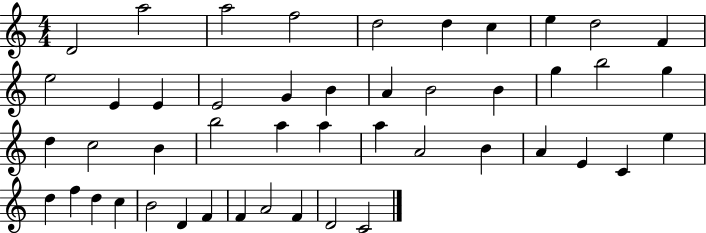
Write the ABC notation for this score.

X:1
T:
M:4/4
L:1/8
K:C
D4 a4 | a4 f4 | d4 d2 c2 | e2 d4 F2 |
e4 E2 E2 | E4 G2 B2 | A2 B4 B2 | g2 b4 g2 |
d2 c4 B2 | b4 a2 a2 | a2 A4 B2 | A2 E2 C2 e2 |
d2 f2 d2 c2 | B4 D2 F2 | F2 A4 F2 | D4 C4 |]